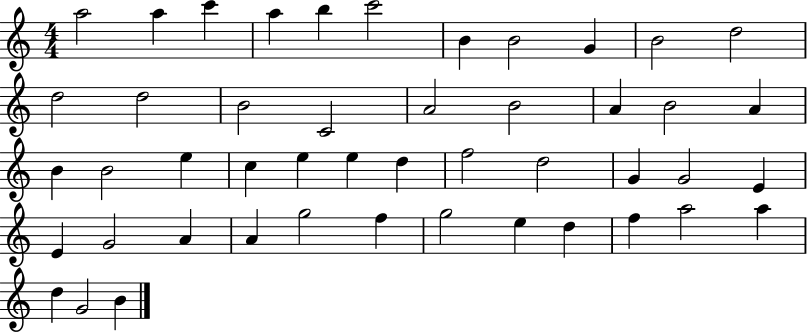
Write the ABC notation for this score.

X:1
T:
M:4/4
L:1/8
K:C
a4 a2 c'2 | a2 b2 c'4 | B2 B4 G2 | B4 d4 |
d4 d4 | B4 C4 | A4 B4 | A2 B4 A2 |
B2 B4 e2 | c2 e2 e2 d2 | f4 d4 | G2 G4 E2 |
E2 G4 A2 | A2 g4 f2 | g4 e2 d2 | f2 a4 a2 |
d2 G4 B2 |]